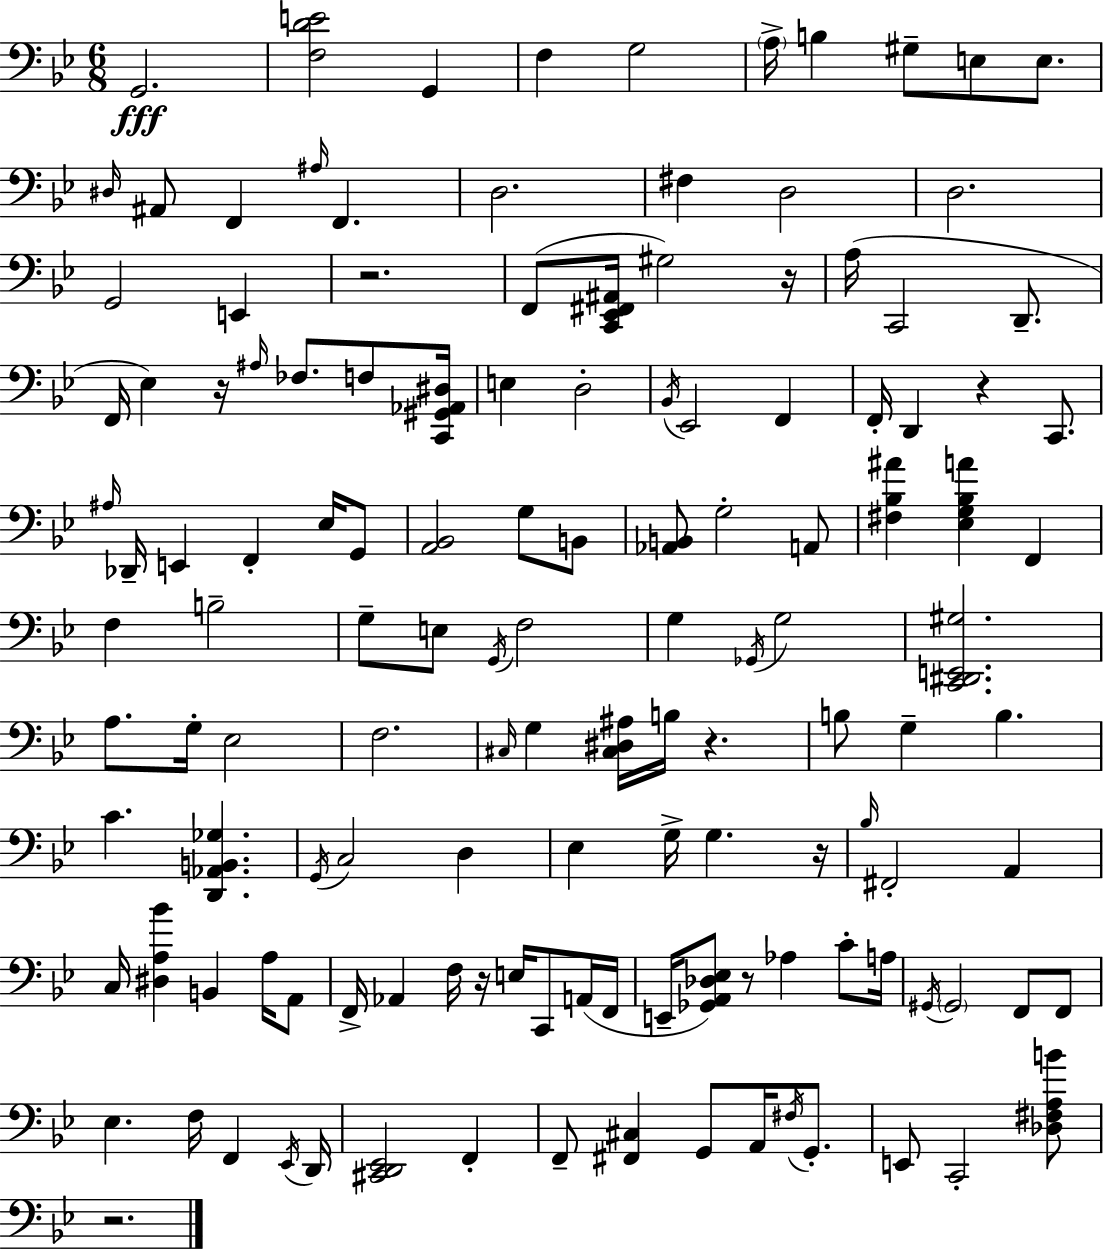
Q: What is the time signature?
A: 6/8